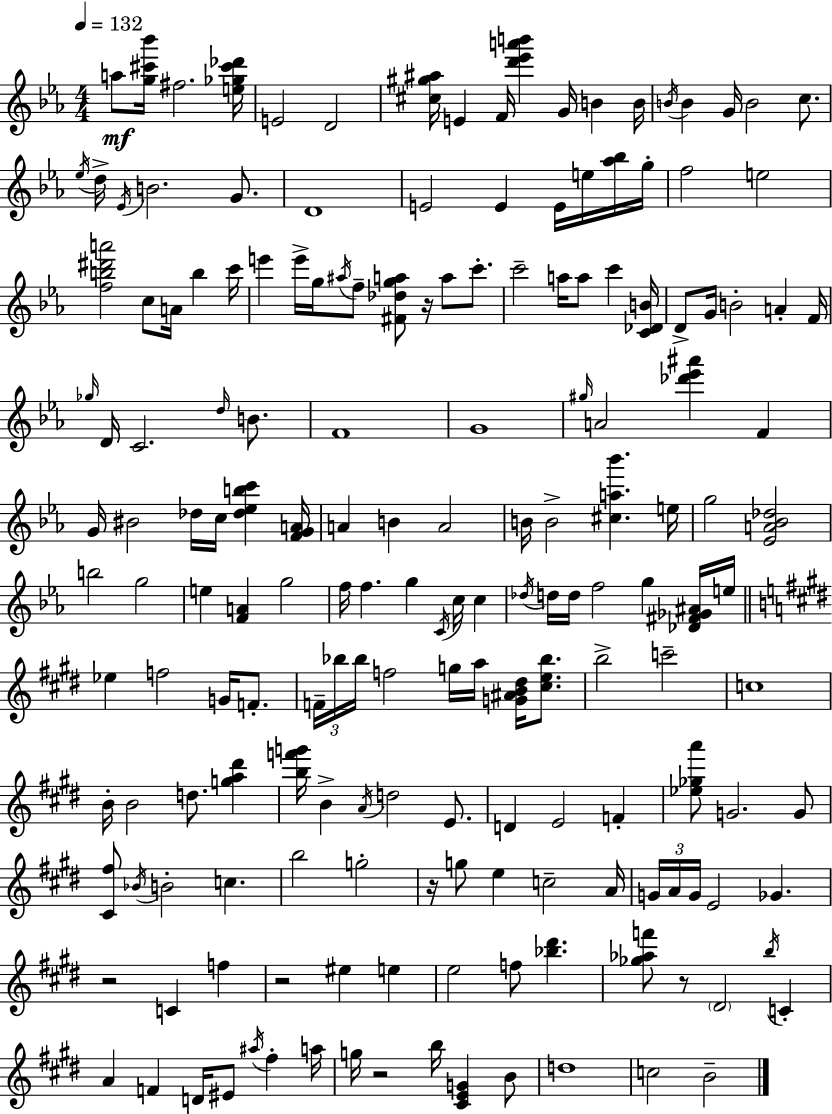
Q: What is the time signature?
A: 4/4